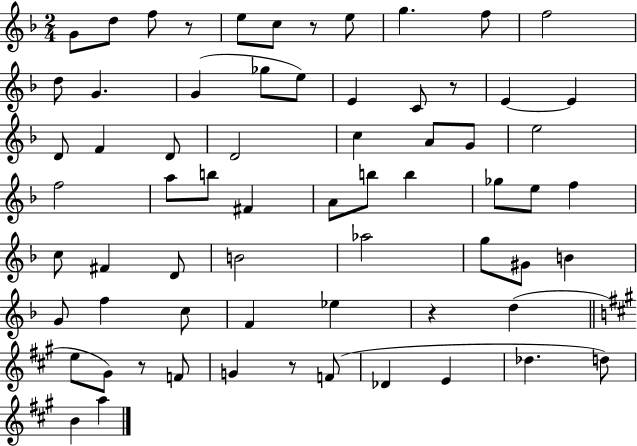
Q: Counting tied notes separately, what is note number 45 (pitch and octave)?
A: G4